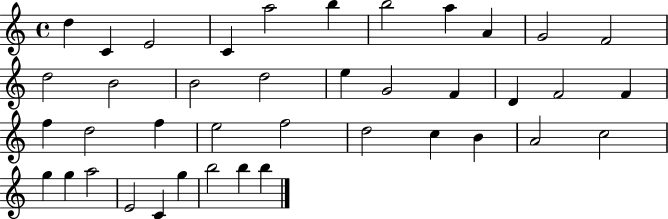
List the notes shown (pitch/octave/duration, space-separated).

D5/q C4/q E4/h C4/q A5/h B5/q B5/h A5/q A4/q G4/h F4/h D5/h B4/h B4/h D5/h E5/q G4/h F4/q D4/q F4/h F4/q F5/q D5/h F5/q E5/h F5/h D5/h C5/q B4/q A4/h C5/h G5/q G5/q A5/h E4/h C4/q G5/q B5/h B5/q B5/q